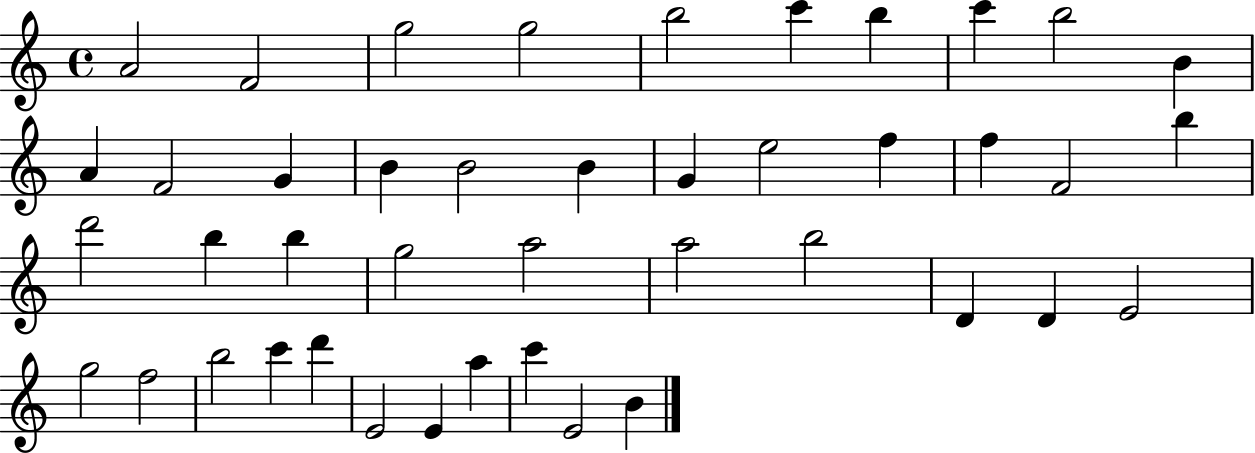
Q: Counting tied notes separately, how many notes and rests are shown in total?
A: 43